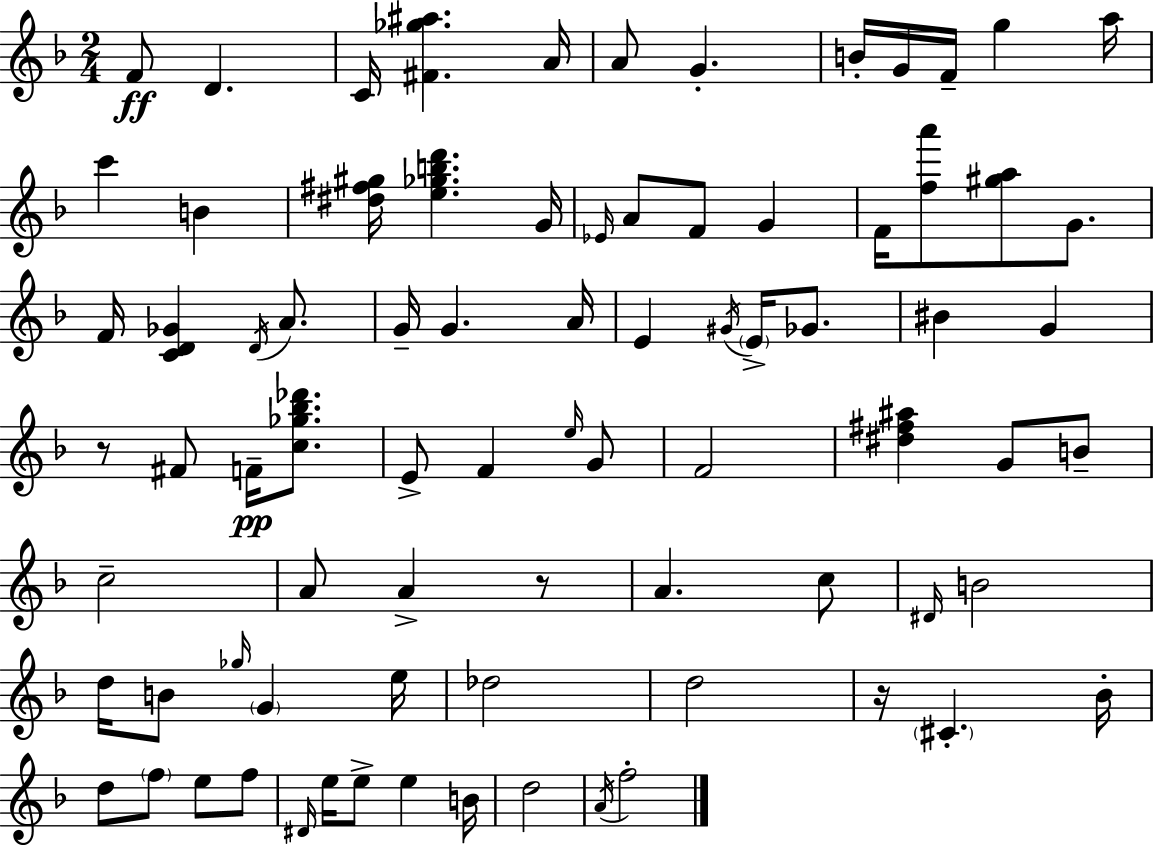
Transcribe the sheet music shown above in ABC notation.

X:1
T:
M:2/4
L:1/8
K:F
!ff!F D3 | C/2 [^F_g^a]3 =A/2 | A .G3 | .=B/2 G/2 !tenuto!F/2 g2 a/2 |
c'2 =B2 | [^d^f^g]/2 [e_g=b=d']3 =G/2 | {_E/2} A F G2 | F/2 [fa'] [^ga] =G3/2 |
F/2 [CD_G]2 {/D/2} A3/2 | !tenuto!G/2 G3 A/2 | E2 {/^G/2} !accent!E/2 _G3/2 | ^B2 G2 |
z ^F !pp!!tenuto!=F/2 [c_gb_d']3/2 | !accent!E F2 {e/2} G | F4 | [^d^f^a]2 G !tenuto!=B |
!tenuto!c4 | A !accent!A2 z | A3 c | {^D/2} =B4 |
d/2 =B {_g/2} =G2 e/2 | _d4 | d4 | z/2 .^C3 .B/2 |
d f e f | {^D/2} e/2 !accent!e e2 =B/2 | d4 | {/A/2} .f4 |]